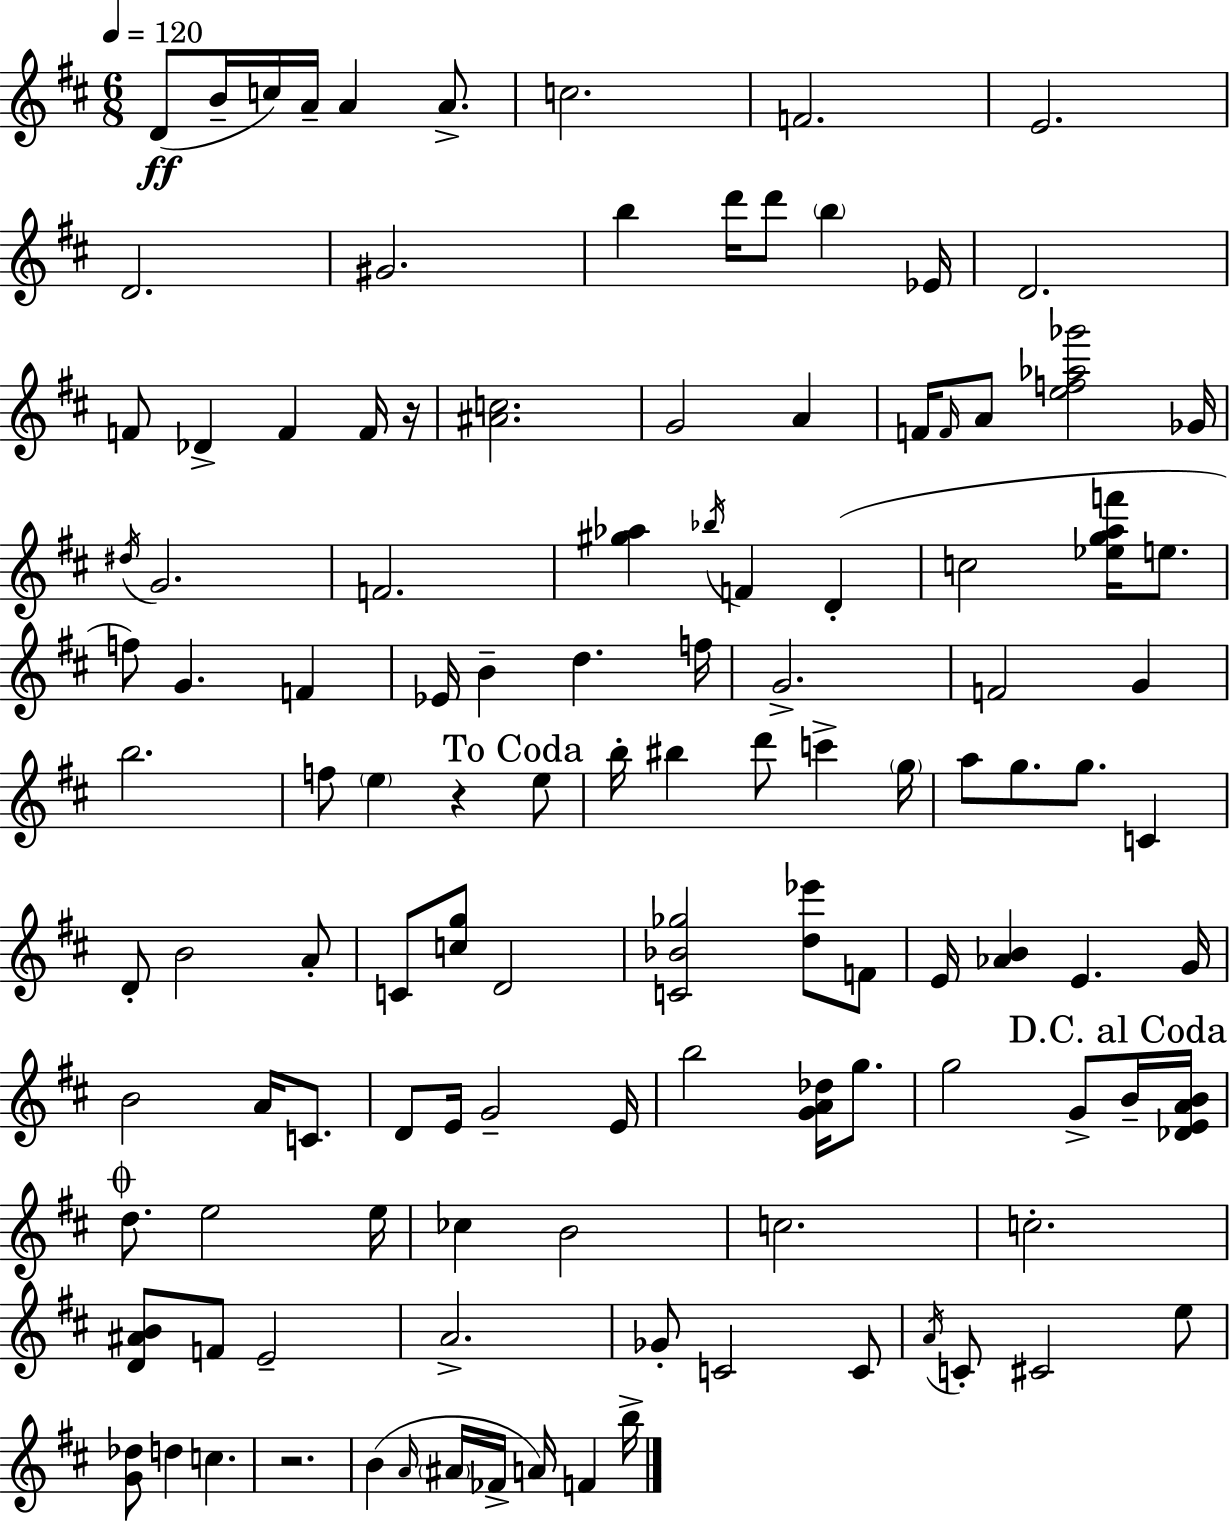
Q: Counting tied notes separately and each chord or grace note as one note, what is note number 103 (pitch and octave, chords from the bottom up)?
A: C4